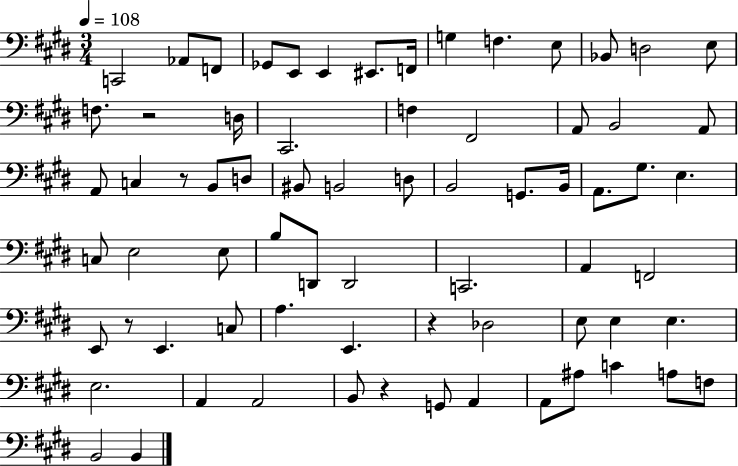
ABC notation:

X:1
T:
M:3/4
L:1/8
Q:1/4=108
K:E clef=bass
=C,,4 _A,, =F,, | _G,, E,, E,,2 ^E,,3/2 =F,,/2 | =G,2 =F,3 E, | _B,, =D,4 E, |
=F,3/2 z4 =D,/2 | C,,6 | =F,2 ^F,,4 | A,, B,,4 A,, |
A,, =C,2 z B,, =D, | ^B,, =B,,4 =D, | B,,4 =G,,3/2 B,,/2 | A,,3/2 G,3/2 E,3 |
=C, E,4 E, | B, =D,, =D,,4 | =C,,6 | A,,2 =F,,4 |
E,, z E,,3 =C, | A,3 E,,3 | z2 _D,4 | E, E,2 E,3 |
E,6 | A,,2 A,,4 | B,, z2 =G,, A,,2 | A,, ^A, =C2 =A, =F, |
B,,4 B,,2 |]